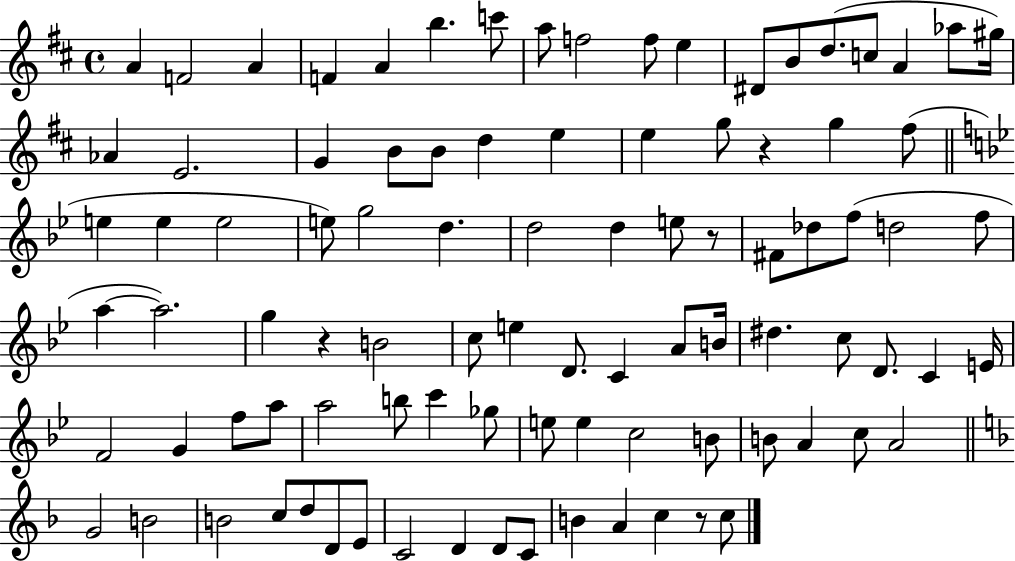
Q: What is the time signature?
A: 4/4